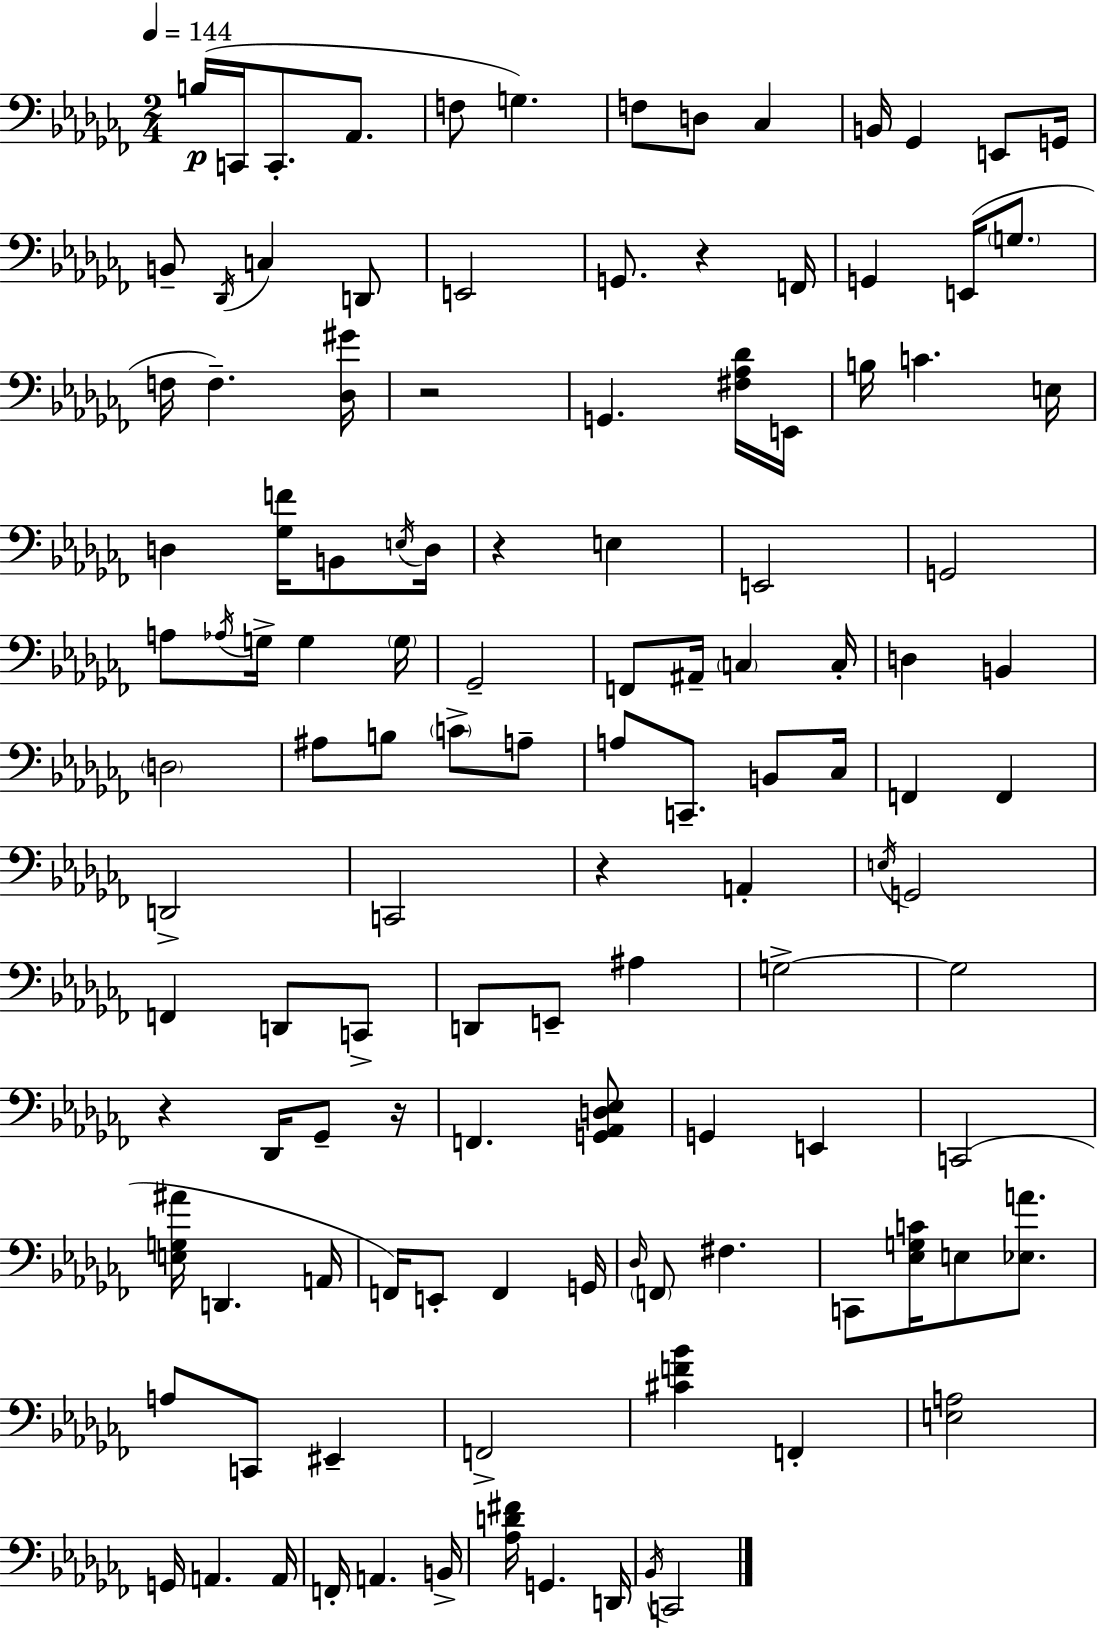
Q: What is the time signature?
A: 2/4